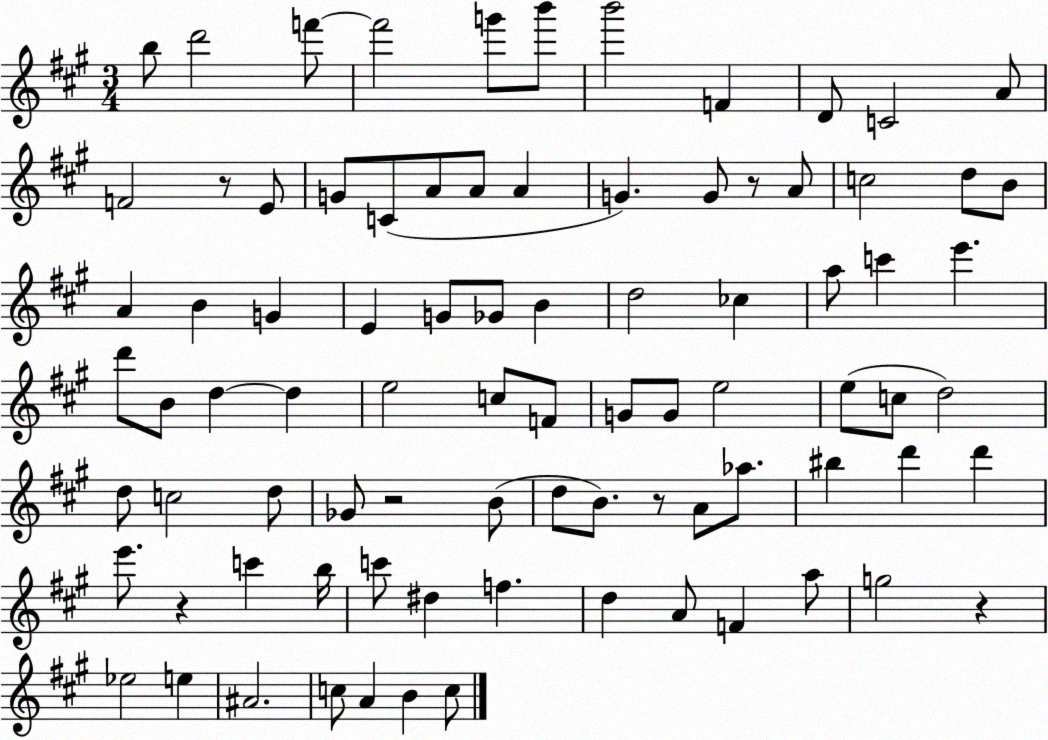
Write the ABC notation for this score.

X:1
T:
M:3/4
L:1/8
K:A
b d'4 =f'- | =f'4 =g' b' | b'4 =F2 | D =C4 A |
=F4 z E | =G (=C A A A2 | =G3) =G z A | =c4 d B |
A2 B2 =G2 | E2 =G _G B2 | d4 _c2 | a =c'2 e'3 |
d' B d2- d2 | e4 =c =F | =G =G e4 | (e =c d4) |
d =c4 d | _G z4 (B | d B3/2) z A _a3/2 | ^b2 d'2 d'2 |
e'3/2 z2 =c'2 b/2 | =c' ^d2 =f3 | d2 A =F2 a | =g4 z2 |
_e4 =e2 | ^A6 | =c A2 B2 =c |]